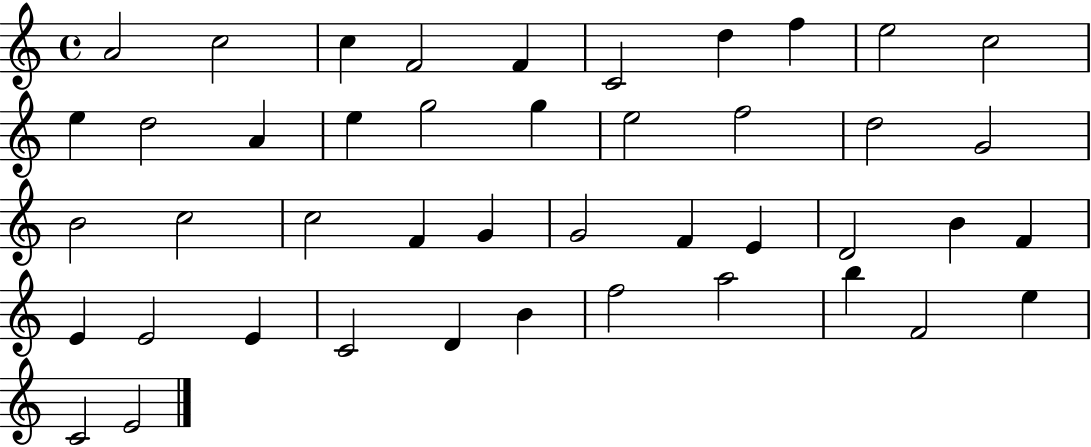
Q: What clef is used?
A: treble